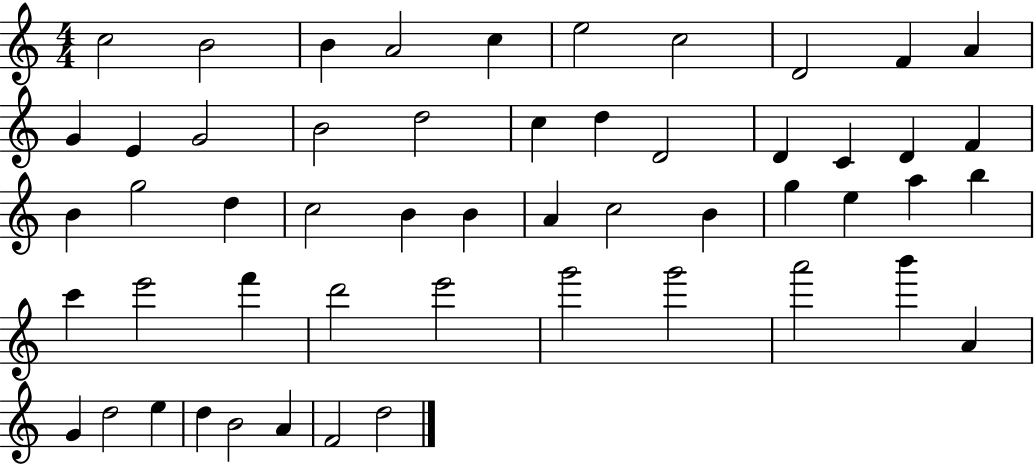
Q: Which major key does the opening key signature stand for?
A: C major